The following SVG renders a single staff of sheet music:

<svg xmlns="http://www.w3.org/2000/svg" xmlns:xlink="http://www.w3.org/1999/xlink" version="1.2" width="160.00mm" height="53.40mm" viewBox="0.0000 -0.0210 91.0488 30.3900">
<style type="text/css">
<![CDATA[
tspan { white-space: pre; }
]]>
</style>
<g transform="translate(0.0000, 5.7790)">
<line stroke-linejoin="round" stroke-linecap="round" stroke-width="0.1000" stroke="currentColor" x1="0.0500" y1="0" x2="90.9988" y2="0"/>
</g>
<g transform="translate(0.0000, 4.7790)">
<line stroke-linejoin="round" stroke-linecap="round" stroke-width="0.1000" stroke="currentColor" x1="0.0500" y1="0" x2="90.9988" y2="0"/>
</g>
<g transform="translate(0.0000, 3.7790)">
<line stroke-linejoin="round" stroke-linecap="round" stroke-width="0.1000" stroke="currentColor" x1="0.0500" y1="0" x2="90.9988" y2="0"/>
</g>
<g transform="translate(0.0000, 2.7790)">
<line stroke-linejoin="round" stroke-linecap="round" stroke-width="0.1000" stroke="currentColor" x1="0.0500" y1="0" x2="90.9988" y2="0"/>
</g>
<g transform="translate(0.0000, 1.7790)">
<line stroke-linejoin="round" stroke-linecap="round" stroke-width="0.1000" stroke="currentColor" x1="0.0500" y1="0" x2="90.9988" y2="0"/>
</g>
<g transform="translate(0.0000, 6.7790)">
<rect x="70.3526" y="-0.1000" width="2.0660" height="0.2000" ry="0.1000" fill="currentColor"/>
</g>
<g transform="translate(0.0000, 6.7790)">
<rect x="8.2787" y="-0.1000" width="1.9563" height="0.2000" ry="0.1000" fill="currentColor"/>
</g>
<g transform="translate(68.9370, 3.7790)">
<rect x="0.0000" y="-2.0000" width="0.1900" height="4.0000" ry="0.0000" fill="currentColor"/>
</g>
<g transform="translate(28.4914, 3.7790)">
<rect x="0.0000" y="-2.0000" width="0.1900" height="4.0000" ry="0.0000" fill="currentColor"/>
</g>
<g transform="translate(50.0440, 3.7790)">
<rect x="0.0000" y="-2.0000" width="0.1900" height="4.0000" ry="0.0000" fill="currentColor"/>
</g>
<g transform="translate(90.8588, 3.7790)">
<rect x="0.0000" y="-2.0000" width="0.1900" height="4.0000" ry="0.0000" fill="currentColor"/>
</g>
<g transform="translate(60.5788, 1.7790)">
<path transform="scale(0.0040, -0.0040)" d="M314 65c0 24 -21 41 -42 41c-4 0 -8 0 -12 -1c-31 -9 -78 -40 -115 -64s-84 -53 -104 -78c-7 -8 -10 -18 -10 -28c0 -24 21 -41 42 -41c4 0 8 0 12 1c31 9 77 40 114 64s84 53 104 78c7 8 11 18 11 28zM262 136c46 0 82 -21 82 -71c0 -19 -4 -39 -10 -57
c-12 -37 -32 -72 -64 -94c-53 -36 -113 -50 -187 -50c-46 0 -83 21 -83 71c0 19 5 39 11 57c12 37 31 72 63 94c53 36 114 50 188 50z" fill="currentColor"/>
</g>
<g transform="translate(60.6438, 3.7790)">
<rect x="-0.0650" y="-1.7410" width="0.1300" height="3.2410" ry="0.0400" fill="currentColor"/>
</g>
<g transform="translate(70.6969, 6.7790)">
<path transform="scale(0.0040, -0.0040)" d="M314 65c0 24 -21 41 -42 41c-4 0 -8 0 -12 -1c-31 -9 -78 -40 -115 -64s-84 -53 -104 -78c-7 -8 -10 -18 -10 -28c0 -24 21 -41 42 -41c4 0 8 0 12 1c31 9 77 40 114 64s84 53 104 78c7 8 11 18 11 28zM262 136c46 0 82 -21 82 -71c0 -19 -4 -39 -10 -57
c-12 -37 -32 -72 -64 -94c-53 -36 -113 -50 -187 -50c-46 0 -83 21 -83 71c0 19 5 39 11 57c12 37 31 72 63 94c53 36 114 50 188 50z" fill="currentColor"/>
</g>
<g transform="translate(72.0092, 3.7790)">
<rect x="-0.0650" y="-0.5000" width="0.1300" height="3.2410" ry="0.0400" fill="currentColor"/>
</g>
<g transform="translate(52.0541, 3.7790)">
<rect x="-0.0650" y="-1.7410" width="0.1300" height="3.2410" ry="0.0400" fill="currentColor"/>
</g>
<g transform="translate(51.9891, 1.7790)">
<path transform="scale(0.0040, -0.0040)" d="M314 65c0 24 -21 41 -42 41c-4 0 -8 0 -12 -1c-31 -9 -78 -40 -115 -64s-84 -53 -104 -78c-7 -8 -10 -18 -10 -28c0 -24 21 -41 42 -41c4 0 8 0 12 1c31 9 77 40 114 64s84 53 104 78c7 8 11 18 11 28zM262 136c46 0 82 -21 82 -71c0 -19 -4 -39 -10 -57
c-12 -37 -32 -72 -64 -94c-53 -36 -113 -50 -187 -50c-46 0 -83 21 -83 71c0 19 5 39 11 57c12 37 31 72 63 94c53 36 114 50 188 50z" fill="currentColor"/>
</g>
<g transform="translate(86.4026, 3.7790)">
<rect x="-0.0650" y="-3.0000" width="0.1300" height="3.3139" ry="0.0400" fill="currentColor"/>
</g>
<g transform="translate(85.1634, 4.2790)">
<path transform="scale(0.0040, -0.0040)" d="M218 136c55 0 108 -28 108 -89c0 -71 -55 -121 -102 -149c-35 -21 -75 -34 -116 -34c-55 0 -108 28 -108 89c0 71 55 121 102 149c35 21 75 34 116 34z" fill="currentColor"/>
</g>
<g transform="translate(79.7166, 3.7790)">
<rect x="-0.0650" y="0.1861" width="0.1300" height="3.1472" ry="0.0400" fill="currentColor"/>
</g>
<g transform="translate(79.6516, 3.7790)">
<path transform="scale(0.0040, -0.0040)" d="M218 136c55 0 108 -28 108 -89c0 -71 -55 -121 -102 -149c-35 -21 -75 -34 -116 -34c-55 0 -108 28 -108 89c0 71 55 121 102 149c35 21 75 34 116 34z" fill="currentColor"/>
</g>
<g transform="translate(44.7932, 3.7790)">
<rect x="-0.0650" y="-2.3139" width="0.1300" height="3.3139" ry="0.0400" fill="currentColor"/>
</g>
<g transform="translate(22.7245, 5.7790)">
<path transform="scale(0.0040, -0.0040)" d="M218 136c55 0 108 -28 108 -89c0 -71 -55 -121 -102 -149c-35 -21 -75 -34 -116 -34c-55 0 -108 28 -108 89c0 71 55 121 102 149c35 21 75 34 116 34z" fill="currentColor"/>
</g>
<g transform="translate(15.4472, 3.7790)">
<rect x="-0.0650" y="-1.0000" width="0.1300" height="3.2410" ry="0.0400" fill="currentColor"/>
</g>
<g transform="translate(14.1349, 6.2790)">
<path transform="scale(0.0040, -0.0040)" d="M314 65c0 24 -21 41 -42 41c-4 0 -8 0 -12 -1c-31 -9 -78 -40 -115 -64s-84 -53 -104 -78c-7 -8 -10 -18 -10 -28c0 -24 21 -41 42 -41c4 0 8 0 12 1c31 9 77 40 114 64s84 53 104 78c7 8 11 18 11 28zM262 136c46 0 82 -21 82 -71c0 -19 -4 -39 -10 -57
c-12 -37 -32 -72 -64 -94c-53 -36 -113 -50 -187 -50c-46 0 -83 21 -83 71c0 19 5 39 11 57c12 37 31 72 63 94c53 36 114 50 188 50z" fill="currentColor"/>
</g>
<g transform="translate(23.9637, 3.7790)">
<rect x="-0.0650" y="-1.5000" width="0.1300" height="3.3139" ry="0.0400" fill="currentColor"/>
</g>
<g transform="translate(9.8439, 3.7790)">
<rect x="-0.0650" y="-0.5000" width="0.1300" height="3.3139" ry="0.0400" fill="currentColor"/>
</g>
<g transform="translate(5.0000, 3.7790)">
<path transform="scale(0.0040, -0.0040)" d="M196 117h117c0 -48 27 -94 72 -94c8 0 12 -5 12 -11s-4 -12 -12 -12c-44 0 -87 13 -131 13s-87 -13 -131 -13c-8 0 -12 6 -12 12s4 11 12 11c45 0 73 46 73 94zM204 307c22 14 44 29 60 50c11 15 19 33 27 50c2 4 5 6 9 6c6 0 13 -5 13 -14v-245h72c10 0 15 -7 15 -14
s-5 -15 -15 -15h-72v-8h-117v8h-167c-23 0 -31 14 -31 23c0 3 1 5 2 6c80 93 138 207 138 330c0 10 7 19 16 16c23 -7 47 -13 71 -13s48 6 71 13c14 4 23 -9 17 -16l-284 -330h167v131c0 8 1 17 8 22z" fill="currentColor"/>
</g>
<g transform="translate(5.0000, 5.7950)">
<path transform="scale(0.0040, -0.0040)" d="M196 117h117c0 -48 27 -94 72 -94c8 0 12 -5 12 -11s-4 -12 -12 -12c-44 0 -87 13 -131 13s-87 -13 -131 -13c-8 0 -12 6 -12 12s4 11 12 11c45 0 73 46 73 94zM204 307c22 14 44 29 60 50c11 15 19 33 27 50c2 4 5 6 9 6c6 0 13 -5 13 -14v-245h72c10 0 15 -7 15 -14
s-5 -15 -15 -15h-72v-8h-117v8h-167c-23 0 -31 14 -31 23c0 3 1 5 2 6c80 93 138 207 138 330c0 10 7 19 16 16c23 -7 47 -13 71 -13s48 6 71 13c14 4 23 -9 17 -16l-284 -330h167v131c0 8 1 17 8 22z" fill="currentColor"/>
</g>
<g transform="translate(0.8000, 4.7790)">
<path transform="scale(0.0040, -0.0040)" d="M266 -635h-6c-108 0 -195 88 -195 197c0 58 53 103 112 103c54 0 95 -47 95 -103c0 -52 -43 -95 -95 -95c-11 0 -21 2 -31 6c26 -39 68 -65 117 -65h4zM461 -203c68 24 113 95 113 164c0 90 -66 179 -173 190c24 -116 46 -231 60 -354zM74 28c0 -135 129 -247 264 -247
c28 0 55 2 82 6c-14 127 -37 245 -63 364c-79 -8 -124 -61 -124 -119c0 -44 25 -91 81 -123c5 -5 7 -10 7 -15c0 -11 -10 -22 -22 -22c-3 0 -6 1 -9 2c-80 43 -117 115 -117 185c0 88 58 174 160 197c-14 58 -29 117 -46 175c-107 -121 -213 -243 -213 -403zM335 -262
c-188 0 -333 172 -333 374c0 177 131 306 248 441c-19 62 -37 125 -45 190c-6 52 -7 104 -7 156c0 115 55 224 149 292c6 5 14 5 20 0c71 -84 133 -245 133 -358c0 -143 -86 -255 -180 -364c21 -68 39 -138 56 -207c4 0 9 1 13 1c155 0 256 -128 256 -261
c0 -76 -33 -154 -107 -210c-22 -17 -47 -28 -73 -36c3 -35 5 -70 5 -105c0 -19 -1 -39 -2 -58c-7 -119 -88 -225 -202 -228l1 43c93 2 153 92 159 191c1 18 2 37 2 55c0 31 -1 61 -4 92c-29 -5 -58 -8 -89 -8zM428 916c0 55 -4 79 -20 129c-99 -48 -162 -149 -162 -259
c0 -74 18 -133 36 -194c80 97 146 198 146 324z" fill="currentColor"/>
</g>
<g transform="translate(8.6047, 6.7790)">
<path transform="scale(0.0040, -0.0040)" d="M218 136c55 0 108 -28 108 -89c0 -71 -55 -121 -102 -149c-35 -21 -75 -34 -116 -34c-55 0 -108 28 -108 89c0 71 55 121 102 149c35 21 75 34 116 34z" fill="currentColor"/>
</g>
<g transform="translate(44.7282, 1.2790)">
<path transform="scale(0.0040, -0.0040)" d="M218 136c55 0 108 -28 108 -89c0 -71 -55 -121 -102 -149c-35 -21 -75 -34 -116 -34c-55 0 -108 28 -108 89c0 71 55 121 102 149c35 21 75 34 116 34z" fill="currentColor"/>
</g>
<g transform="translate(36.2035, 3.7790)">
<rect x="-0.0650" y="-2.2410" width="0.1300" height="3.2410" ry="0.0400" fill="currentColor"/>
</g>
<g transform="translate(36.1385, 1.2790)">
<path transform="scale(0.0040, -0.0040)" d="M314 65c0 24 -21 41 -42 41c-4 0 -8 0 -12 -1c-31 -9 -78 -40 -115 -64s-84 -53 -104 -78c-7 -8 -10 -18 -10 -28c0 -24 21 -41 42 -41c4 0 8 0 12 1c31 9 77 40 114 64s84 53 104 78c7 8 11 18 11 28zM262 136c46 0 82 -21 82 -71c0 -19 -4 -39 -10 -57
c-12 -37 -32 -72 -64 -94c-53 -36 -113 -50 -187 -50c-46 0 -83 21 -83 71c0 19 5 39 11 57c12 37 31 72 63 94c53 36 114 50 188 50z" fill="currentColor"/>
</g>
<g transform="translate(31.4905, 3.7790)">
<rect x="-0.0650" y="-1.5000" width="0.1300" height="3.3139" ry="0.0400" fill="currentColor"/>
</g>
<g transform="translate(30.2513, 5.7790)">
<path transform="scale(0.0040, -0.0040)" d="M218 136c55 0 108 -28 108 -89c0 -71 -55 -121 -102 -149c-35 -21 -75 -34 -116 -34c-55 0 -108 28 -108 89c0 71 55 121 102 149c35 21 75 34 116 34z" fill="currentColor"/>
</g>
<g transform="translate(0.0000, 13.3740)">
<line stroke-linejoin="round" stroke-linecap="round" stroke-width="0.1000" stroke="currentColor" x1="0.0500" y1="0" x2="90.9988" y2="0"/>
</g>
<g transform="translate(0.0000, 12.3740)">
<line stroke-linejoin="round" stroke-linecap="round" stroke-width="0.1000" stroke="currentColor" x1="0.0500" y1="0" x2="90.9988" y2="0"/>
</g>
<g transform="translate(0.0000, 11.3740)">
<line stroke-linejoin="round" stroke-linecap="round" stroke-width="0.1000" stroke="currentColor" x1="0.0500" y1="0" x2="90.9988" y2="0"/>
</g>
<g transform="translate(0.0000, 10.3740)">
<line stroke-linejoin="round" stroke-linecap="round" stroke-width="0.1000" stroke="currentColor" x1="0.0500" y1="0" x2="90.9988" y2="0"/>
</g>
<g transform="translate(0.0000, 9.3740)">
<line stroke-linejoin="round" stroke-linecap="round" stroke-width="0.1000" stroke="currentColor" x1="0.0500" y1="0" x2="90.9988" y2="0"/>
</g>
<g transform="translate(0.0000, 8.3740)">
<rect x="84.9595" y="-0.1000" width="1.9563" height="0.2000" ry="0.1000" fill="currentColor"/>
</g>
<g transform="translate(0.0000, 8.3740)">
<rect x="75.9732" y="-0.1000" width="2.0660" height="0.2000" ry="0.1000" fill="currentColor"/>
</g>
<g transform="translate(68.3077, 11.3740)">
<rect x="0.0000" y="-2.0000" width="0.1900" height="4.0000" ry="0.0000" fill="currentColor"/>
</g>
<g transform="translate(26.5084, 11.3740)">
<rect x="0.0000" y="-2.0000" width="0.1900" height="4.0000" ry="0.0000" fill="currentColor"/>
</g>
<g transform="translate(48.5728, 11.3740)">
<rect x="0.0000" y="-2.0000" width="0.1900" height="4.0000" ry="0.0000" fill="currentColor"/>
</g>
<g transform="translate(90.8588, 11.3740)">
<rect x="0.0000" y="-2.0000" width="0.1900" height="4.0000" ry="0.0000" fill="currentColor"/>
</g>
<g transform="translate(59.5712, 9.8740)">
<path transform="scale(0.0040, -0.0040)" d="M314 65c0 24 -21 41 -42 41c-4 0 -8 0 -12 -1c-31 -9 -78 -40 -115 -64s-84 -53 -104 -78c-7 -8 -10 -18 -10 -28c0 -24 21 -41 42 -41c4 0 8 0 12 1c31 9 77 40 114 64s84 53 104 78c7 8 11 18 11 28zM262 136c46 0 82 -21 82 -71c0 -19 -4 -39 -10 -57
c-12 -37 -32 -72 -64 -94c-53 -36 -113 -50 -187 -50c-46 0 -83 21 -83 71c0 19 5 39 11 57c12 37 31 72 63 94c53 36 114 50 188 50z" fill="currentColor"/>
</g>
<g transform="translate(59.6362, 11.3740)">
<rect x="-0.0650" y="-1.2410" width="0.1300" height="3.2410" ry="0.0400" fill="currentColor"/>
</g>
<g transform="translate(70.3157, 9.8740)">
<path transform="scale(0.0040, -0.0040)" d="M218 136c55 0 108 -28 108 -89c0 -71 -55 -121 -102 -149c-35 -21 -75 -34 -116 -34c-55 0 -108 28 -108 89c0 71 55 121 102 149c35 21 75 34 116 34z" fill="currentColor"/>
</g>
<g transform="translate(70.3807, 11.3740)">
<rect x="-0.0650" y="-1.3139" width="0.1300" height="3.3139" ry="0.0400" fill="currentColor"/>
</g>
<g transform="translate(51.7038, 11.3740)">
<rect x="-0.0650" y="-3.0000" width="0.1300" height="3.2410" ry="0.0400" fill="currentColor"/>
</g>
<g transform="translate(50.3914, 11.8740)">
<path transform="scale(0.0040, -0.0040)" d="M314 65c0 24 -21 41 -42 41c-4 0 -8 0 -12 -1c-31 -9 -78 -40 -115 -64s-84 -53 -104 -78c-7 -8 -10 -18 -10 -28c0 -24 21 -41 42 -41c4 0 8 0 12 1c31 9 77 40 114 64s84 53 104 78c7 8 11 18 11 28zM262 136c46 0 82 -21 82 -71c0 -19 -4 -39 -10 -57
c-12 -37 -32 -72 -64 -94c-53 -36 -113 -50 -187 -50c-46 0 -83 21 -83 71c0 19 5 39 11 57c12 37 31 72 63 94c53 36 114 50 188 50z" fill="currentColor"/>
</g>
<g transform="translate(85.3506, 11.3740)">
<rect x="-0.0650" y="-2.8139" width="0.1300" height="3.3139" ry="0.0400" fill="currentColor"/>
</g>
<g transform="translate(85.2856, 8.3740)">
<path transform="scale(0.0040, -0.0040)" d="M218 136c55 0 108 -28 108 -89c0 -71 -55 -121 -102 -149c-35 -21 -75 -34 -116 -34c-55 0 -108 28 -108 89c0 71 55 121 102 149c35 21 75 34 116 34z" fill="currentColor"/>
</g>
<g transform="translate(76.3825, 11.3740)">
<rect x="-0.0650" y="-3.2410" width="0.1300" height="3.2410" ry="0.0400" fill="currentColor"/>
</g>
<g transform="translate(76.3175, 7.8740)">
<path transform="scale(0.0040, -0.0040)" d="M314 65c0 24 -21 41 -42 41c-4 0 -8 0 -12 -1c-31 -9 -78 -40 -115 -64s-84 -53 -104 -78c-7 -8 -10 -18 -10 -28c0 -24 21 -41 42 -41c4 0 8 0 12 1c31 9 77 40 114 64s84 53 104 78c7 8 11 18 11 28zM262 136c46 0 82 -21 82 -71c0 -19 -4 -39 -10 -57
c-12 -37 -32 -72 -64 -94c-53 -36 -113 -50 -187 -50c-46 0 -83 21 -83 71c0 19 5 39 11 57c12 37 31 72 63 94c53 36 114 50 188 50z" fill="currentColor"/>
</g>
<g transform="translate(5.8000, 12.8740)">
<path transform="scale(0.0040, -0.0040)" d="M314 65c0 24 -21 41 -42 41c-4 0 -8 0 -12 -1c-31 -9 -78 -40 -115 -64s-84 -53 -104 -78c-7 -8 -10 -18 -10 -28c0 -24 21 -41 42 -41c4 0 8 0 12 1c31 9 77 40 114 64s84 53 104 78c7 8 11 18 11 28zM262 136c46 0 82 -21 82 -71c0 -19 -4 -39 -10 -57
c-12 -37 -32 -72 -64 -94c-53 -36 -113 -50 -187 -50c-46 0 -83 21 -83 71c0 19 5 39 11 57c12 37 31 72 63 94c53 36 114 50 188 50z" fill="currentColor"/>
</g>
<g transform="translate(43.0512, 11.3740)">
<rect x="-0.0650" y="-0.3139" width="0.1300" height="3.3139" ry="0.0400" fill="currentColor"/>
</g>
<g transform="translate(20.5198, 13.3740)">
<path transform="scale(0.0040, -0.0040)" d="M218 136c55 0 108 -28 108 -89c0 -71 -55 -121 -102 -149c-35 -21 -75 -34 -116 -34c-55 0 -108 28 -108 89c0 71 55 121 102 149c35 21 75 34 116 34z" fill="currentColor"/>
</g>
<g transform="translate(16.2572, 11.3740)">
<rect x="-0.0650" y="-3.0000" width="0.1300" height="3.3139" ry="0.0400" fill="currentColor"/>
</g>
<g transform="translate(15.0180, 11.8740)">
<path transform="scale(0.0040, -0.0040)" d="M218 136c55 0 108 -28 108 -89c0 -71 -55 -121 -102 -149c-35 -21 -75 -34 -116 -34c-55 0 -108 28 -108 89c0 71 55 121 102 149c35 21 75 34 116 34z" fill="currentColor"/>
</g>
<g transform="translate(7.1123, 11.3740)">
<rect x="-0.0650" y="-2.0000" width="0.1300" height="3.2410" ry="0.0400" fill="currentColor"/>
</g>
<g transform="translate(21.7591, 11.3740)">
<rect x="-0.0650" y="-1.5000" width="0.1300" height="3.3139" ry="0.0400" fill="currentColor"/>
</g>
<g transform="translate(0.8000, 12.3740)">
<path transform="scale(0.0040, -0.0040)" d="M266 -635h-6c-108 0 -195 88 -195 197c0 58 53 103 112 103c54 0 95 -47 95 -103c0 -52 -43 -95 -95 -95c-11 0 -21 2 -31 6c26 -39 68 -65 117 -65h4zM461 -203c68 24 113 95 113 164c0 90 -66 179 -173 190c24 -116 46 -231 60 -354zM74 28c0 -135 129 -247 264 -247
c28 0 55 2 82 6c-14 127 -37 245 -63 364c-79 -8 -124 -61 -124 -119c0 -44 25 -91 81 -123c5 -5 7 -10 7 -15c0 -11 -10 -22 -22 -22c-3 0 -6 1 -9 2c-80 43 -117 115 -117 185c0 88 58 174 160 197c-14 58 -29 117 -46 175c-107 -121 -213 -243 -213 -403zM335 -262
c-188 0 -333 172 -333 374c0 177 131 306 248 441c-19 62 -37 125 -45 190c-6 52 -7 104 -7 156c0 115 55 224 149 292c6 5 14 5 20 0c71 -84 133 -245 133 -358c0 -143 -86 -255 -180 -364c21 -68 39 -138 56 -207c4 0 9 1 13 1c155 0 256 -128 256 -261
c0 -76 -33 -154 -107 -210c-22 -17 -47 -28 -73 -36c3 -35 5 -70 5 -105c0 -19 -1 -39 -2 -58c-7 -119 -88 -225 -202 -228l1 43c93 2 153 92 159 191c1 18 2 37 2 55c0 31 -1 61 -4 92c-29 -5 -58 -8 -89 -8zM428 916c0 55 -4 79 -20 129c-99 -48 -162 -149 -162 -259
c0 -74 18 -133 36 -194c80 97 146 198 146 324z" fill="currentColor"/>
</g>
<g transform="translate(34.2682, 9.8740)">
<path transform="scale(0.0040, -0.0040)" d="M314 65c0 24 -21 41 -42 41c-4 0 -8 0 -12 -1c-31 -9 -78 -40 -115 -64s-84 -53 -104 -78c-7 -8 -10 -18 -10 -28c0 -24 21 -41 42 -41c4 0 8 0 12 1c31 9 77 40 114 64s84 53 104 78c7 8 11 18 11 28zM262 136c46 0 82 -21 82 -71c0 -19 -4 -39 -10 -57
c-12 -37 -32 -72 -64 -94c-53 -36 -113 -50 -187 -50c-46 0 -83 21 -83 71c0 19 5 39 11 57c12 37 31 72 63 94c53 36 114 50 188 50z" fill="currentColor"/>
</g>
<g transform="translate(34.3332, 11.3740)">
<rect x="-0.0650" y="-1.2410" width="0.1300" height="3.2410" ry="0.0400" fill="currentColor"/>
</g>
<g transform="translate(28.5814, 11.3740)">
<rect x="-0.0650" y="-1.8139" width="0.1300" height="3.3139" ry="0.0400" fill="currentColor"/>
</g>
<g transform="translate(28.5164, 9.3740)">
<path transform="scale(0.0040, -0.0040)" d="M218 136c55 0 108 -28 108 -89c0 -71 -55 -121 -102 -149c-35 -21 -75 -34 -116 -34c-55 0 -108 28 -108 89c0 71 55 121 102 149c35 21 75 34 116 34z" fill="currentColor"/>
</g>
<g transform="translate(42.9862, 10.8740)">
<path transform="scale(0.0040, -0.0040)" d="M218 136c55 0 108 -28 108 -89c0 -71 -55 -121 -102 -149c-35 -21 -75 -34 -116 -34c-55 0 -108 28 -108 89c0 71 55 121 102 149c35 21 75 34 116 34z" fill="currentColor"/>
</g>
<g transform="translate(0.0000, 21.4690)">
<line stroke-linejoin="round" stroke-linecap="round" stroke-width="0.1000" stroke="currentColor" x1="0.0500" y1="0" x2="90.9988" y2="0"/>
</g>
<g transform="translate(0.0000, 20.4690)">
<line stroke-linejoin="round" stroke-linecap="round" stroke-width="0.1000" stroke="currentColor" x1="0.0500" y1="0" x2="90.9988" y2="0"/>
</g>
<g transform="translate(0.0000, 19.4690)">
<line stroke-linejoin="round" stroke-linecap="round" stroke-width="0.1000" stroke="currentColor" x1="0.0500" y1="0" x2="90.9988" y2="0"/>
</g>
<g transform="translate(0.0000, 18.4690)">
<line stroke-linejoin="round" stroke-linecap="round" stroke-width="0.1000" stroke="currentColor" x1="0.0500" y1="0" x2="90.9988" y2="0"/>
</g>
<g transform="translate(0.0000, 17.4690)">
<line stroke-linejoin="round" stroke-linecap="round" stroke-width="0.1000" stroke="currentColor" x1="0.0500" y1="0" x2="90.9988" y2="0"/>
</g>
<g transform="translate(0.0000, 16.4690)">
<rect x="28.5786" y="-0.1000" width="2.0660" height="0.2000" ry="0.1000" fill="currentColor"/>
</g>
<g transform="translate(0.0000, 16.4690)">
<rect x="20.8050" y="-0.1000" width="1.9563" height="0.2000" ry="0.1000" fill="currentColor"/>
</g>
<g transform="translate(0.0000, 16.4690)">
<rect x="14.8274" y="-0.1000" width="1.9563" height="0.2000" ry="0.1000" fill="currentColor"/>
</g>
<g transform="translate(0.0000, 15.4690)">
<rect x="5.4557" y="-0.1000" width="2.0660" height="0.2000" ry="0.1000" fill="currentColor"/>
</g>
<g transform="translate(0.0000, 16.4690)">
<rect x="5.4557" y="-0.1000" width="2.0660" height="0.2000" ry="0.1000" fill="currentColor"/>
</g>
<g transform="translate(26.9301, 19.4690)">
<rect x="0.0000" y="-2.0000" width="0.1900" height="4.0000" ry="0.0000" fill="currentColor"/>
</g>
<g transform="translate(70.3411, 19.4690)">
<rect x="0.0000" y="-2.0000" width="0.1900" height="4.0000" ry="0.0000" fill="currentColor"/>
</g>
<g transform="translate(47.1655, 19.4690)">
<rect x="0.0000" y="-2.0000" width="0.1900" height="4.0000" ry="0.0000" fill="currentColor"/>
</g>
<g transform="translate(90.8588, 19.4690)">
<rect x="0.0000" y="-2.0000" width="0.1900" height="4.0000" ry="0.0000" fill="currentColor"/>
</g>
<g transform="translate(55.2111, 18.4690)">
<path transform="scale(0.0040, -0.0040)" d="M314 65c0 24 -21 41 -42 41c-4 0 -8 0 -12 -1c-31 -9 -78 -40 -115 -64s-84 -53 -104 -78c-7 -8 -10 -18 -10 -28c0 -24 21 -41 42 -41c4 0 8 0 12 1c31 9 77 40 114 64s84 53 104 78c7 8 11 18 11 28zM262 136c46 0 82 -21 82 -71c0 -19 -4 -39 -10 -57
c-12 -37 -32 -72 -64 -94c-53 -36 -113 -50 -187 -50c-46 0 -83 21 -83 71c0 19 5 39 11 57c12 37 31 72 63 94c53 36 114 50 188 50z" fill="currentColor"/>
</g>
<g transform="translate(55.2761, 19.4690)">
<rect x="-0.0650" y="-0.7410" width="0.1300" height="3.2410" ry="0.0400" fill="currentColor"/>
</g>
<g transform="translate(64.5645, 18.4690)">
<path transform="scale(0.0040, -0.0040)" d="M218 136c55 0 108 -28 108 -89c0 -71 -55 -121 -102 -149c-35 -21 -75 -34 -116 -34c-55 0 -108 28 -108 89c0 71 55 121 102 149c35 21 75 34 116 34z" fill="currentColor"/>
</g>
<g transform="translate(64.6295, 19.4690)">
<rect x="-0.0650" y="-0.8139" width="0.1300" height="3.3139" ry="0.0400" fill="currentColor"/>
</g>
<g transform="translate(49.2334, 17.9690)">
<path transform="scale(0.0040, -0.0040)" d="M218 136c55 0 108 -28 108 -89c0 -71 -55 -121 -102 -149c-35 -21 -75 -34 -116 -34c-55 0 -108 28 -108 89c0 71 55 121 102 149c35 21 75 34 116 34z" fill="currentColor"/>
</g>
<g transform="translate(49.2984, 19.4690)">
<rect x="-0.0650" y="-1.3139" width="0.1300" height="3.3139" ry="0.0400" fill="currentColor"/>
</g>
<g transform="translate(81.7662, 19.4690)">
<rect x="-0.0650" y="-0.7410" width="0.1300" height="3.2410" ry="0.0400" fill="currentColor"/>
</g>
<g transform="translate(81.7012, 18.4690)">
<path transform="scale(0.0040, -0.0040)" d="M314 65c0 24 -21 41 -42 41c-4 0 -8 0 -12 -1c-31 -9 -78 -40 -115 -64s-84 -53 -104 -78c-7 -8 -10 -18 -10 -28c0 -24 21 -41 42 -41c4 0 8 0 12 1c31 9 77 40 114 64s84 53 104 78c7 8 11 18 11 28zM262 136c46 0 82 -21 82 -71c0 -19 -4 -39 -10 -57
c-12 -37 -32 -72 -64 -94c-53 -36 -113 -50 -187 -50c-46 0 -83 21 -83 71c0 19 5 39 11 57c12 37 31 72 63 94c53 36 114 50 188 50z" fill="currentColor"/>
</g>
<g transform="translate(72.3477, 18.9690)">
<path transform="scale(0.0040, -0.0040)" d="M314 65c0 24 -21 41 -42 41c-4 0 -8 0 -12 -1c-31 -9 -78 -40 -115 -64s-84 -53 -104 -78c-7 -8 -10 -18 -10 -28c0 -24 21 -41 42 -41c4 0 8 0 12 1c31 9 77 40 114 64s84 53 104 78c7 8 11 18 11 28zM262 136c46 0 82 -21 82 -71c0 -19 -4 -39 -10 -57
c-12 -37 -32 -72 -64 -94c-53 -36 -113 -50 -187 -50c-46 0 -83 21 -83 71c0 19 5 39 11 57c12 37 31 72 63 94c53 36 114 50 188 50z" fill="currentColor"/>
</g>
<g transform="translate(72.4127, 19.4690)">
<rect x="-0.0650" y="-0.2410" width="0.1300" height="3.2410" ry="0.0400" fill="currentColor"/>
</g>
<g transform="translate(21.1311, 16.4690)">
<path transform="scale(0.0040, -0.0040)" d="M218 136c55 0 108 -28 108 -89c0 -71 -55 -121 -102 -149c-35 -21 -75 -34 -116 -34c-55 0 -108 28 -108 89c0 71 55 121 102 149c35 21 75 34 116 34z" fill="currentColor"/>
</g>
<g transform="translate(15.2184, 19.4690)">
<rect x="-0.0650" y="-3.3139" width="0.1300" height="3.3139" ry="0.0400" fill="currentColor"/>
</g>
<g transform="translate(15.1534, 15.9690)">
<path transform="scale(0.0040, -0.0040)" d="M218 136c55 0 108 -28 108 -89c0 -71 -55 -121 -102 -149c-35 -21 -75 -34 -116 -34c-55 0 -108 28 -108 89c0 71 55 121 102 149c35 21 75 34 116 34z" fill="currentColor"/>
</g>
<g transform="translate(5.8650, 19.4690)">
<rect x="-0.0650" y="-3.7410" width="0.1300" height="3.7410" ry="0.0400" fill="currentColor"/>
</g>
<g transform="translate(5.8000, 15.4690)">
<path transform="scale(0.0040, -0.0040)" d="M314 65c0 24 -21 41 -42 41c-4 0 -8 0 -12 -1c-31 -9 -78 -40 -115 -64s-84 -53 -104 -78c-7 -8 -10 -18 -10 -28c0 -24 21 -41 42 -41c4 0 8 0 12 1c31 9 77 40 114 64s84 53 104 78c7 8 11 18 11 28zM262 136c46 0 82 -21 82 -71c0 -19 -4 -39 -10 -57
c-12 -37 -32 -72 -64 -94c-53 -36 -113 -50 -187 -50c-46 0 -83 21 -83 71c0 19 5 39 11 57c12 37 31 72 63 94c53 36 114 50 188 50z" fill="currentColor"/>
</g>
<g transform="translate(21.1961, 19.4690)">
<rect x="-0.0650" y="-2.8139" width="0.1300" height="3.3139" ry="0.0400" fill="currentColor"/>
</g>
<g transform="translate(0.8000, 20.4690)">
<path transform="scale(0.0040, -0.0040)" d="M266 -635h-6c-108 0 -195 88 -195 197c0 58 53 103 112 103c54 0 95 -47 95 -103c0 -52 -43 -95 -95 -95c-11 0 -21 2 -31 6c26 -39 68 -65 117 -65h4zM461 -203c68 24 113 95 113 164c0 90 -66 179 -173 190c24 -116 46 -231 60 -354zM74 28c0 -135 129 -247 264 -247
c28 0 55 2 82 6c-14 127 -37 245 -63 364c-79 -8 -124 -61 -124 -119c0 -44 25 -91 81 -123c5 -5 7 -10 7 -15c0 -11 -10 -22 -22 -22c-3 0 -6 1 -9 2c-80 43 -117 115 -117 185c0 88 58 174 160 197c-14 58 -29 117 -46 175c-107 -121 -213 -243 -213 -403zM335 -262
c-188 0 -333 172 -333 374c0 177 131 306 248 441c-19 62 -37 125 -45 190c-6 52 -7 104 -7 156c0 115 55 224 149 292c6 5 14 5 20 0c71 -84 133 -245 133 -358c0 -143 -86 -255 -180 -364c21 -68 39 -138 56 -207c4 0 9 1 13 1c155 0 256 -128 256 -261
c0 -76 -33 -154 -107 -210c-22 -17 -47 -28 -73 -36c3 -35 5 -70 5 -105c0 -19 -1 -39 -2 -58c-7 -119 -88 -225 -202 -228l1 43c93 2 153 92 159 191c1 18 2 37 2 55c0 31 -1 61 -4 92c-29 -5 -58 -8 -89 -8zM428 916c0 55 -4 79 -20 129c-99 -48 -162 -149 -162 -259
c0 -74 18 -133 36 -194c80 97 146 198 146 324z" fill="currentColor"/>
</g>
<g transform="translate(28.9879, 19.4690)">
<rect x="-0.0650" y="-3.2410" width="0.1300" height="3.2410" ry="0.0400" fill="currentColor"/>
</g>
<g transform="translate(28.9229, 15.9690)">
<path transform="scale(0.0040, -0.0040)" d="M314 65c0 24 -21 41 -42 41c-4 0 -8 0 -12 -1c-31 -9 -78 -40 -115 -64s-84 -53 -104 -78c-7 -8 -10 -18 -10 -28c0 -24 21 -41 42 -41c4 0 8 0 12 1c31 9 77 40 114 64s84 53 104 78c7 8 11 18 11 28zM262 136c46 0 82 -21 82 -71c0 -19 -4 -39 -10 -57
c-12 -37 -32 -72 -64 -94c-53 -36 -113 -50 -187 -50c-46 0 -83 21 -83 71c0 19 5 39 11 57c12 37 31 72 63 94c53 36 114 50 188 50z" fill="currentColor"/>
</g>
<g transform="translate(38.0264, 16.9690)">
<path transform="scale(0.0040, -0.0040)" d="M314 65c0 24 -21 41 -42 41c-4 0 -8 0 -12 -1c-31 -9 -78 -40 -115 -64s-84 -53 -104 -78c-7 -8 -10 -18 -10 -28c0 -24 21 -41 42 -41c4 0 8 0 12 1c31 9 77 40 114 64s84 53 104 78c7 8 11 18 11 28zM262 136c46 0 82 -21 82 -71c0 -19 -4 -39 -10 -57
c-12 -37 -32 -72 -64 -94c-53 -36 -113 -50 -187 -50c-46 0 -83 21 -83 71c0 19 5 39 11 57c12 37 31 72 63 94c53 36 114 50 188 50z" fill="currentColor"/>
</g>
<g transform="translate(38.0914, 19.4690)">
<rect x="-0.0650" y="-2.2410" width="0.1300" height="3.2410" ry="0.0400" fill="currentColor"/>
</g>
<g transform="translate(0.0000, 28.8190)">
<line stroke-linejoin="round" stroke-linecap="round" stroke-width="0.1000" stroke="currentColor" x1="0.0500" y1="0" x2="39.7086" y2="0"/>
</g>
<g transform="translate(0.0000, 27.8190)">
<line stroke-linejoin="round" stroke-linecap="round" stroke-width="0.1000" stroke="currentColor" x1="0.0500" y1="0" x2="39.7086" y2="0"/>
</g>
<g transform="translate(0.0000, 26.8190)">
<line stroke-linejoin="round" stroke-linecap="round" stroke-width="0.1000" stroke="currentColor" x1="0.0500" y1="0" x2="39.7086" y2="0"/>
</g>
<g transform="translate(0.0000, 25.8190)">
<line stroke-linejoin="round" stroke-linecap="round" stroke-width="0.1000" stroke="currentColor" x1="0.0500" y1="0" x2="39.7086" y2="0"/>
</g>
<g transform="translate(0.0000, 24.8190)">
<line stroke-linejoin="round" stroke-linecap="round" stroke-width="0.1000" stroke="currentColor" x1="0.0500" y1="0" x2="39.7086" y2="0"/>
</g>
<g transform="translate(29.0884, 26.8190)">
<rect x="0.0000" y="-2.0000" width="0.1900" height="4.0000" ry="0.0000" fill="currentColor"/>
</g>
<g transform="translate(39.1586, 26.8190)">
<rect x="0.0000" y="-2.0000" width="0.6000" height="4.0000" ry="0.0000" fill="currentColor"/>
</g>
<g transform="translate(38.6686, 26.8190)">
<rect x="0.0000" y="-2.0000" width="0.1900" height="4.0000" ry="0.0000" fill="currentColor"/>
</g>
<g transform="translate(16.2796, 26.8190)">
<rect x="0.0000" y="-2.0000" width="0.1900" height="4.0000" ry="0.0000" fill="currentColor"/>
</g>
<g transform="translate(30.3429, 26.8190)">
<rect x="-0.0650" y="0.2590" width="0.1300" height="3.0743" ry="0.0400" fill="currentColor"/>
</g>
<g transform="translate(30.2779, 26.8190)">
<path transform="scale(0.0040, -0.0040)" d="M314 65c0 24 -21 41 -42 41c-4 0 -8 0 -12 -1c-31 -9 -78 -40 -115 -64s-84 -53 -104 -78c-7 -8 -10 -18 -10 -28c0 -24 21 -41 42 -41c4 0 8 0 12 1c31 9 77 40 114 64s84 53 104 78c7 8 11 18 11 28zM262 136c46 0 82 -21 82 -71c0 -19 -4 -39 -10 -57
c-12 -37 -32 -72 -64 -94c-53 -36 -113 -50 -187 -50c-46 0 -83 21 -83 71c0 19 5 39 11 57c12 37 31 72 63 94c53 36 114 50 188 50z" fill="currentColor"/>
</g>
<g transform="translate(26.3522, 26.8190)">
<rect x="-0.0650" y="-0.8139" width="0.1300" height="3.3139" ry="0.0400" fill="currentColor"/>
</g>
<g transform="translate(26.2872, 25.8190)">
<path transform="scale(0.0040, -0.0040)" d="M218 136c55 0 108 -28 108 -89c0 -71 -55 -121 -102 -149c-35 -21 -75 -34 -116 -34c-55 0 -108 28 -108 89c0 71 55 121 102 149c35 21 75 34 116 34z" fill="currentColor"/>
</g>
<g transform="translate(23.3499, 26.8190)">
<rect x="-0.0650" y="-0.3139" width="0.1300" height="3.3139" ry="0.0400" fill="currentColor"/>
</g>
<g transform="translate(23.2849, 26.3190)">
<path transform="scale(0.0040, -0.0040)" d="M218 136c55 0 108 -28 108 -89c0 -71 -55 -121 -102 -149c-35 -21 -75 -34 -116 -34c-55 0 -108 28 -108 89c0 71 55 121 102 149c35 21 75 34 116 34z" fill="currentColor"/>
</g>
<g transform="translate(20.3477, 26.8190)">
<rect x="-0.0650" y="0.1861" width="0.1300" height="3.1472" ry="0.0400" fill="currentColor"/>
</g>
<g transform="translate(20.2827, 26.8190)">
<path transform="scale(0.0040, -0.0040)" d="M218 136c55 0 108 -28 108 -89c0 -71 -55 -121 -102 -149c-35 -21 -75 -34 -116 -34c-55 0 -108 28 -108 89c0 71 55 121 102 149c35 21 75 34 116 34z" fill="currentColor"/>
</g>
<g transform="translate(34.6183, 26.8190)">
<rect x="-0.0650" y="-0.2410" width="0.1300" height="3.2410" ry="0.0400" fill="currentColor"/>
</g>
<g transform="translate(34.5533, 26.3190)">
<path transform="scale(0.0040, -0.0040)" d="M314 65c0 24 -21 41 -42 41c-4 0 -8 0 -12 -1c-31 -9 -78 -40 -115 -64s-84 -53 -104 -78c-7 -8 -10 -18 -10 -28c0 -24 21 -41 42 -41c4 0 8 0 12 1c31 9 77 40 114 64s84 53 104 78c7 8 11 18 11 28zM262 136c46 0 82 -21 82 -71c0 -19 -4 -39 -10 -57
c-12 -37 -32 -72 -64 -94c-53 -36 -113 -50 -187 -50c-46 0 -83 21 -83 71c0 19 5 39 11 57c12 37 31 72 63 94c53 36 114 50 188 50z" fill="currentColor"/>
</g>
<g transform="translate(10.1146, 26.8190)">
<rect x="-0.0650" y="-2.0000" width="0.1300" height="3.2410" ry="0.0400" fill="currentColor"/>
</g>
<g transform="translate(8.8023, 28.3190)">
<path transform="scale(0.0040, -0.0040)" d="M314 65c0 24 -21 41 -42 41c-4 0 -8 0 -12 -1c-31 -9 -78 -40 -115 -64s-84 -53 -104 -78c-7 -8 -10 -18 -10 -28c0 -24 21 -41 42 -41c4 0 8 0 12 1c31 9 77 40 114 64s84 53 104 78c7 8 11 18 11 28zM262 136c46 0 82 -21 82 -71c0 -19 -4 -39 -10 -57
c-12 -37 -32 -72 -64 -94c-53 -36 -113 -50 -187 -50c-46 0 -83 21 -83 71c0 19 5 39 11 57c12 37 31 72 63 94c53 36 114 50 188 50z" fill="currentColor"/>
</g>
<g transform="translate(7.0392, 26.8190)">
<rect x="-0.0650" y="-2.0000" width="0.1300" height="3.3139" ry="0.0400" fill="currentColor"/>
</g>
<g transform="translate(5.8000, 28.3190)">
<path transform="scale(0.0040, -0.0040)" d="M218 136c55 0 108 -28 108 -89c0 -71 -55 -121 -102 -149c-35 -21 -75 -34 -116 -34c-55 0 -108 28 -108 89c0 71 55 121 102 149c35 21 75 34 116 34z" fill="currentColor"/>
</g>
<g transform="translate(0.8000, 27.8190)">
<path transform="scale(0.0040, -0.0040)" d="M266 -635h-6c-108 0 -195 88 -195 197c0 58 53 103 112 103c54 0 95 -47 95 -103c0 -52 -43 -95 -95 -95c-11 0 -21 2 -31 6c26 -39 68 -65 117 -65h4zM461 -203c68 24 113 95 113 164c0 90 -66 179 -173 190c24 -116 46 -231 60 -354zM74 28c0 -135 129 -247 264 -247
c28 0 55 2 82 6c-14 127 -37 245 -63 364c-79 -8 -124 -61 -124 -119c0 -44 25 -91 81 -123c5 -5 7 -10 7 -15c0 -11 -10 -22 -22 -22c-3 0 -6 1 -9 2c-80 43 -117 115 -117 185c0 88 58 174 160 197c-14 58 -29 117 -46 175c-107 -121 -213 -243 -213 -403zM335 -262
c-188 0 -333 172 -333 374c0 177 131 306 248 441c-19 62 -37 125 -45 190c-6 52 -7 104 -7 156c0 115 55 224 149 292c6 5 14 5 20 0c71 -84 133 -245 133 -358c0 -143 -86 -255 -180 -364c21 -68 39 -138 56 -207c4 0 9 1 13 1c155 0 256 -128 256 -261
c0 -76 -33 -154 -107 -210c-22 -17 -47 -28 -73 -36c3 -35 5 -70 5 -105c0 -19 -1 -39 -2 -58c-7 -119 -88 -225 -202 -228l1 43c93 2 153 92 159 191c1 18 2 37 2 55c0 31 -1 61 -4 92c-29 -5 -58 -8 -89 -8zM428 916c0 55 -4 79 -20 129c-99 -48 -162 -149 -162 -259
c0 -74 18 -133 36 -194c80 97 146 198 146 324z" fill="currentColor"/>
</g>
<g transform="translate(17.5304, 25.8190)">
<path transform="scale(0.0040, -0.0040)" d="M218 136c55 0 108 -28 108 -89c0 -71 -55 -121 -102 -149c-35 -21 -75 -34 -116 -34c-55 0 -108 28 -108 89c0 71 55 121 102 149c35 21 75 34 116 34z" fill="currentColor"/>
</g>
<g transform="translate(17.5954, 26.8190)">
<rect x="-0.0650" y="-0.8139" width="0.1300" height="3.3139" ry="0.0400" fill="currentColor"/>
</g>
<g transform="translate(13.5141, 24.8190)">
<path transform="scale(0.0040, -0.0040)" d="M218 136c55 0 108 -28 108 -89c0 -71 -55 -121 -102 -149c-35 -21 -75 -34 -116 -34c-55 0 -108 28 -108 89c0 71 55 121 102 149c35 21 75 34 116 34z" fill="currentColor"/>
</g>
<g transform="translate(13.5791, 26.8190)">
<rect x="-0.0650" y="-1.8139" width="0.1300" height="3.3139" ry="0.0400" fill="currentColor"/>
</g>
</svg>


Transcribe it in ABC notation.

X:1
T:
M:4/4
L:1/8
K:C
C2 D4 E2 | E2 g4 g2 | f4 f4 | C4 B2 A2 |
F4 A2 E2 | f2 e4 c2 | A4 e4 | e2 b4 a2 |
c'4 b2 a2 | b4 g4 | e2 d4 d2 | c4 d4 |
F2 F4 f2 | d2 B2 c2 d2 | B4 c4 |]